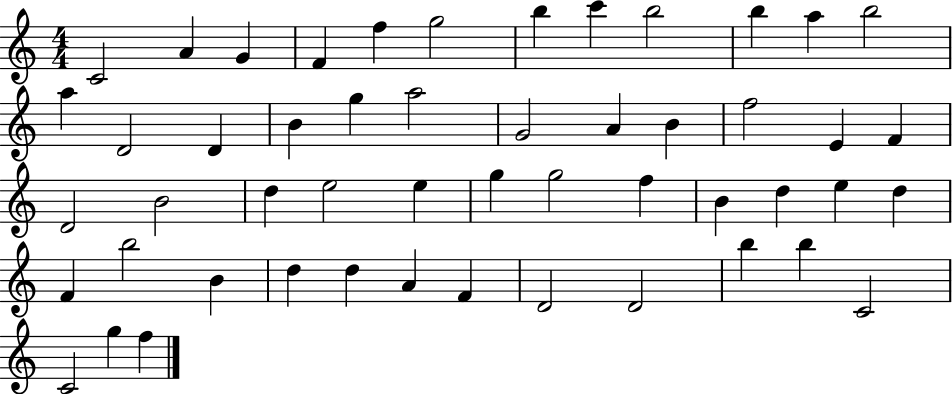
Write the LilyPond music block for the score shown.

{
  \clef treble
  \numericTimeSignature
  \time 4/4
  \key c \major
  c'2 a'4 g'4 | f'4 f''4 g''2 | b''4 c'''4 b''2 | b''4 a''4 b''2 | \break a''4 d'2 d'4 | b'4 g''4 a''2 | g'2 a'4 b'4 | f''2 e'4 f'4 | \break d'2 b'2 | d''4 e''2 e''4 | g''4 g''2 f''4 | b'4 d''4 e''4 d''4 | \break f'4 b''2 b'4 | d''4 d''4 a'4 f'4 | d'2 d'2 | b''4 b''4 c'2 | \break c'2 g''4 f''4 | \bar "|."
}